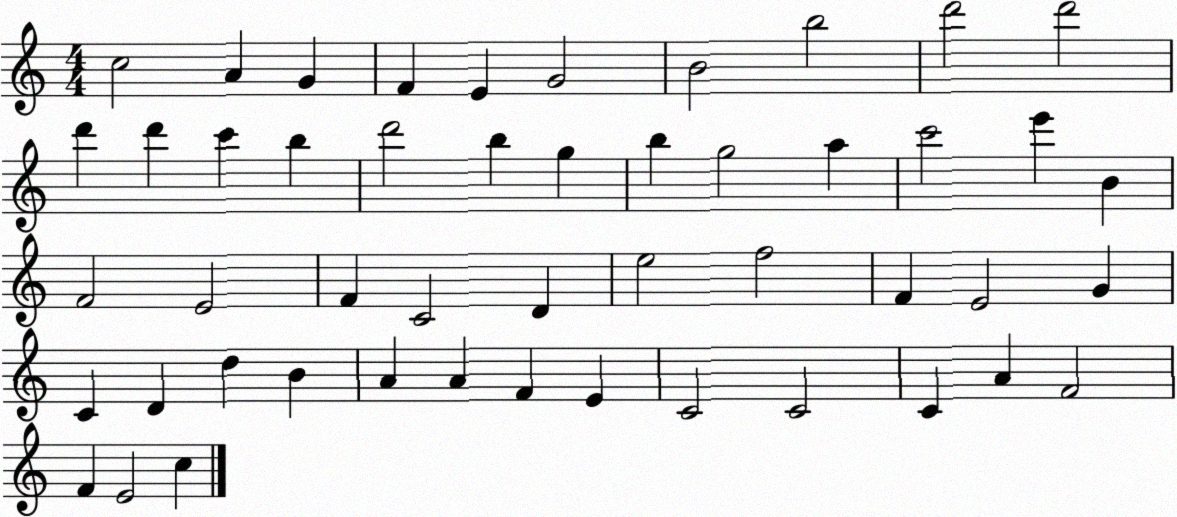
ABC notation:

X:1
T:
M:4/4
L:1/8
K:C
c4 A2 G2 | F2 E2 G4 | B4 b4 | d'4 d'4 |
d'2 d'2 c'2 b2 | d'4 b2 g2 | b2 g4 a2 | c'4 e'2 B2 |
F4 E4 | F2 C4 D2 | e4 f4 | F2 E4 G2 |
C2 D2 d2 B2 | A2 A2 F2 E2 | C4 C4 | C2 A2 F4 |
F2 E4 c2 |]